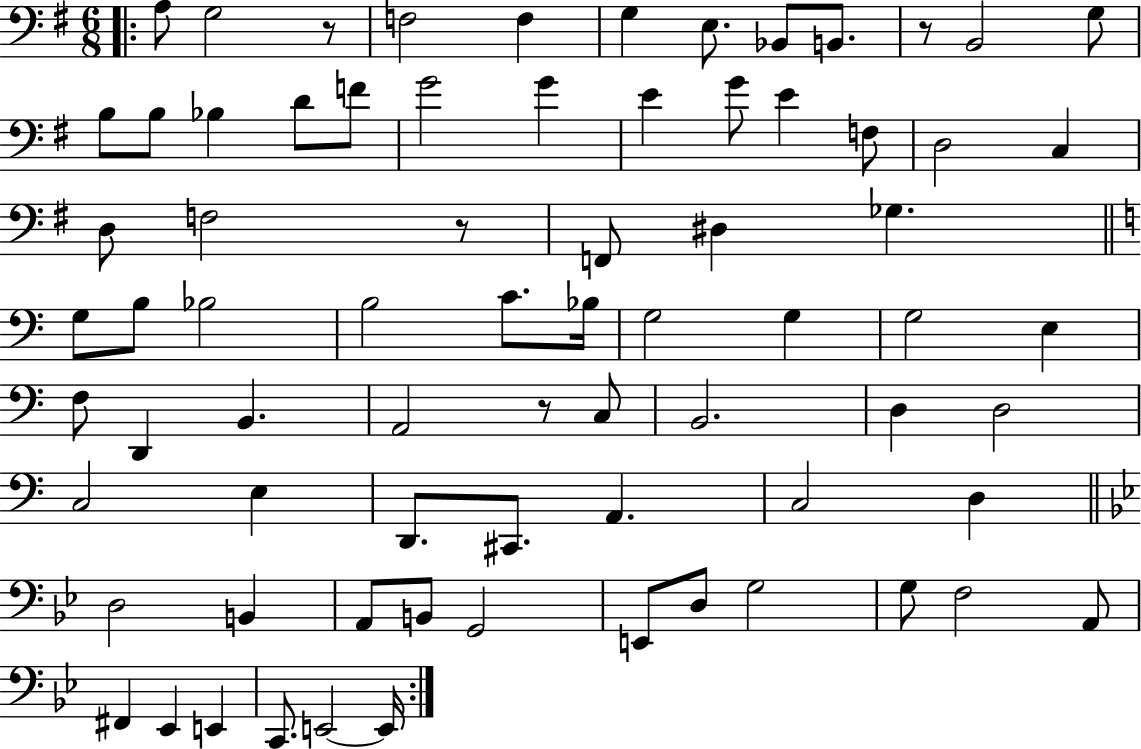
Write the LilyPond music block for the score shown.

{
  \clef bass
  \numericTimeSignature
  \time 6/8
  \key g \major
  \repeat volta 2 { \bar ".|:" a8 g2 r8 | f2 f4 | g4 e8. bes,8 b,8. | r8 b,2 g8 | \break b8 b8 bes4 d'8 f'8 | g'2 g'4 | e'4 g'8 e'4 f8 | d2 c4 | \break d8 f2 r8 | f,8 dis4 ges4. | \bar "||" \break \key c \major g8 b8 bes2 | b2 c'8. bes16 | g2 g4 | g2 e4 | \break f8 d,4 b,4. | a,2 r8 c8 | b,2. | d4 d2 | \break c2 e4 | d,8. cis,8. a,4. | c2 d4 | \bar "||" \break \key g \minor d2 b,4 | a,8 b,8 g,2 | e,8 d8 g2 | g8 f2 a,8 | \break fis,4 ees,4 e,4 | c,8. e,2~ e,16 | }
}